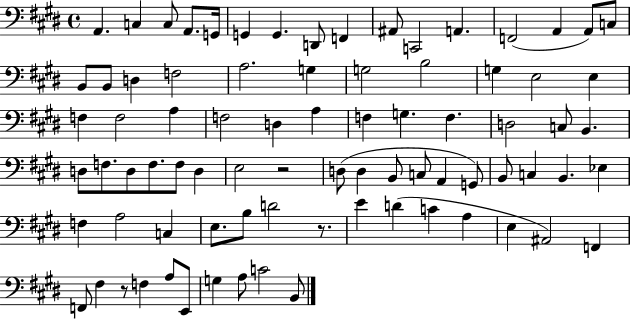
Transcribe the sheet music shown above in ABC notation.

X:1
T:
M:C
L:1/8
K:E clef=bass
A,,3 =C,2 =C, A,,3/2 =G,,/2 | =G,,2 =G,,3 =D,, =F,,2 | ^A,, =C,,4 =A,,3 | (=F,,4 A,,2 A,,) =C, |
B,, B,, =D,2 =F,4 | A,6 =G,2 | =G,4 B,4 | =G,2 E,4 E,2 |
=F,2 =F,4 A,2 | =F,4 =D,2 A,2 | =F,2 =G,3 =F,3 | =D,4 =C, B,,3 |
=D, =F,3/2 =D, =F,3/2 =F, =D,2 | E,4 z4 | (=D, =D,2 B,, =C, A,,2 =G,,) | B,, =C,2 B,,3 _E,2 |
=F,2 A,4 =C,2 | E,3/2 B, =D4 z3/2 | E2 (=D2 =C2 A,2 | E,2 ^A,,4) =F,,2 |
=F,, ^F,2 z =F,2 A, E,, | =G,2 A, =C4 B,, |]